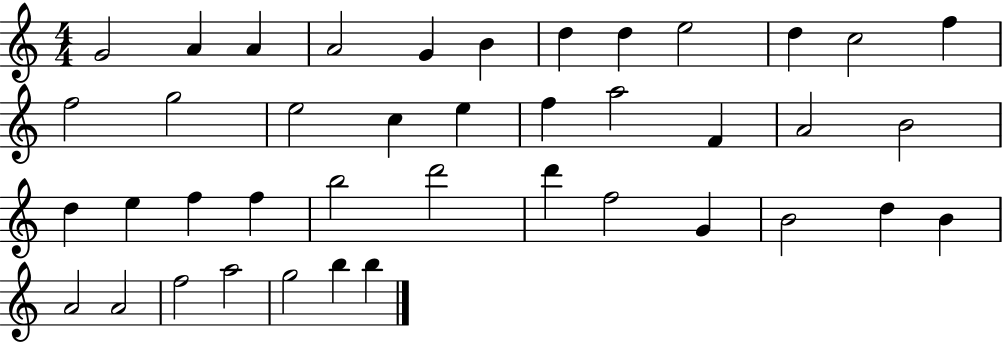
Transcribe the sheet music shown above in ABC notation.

X:1
T:
M:4/4
L:1/8
K:C
G4 A2 A2 | A4 G2 B2 | d2 d2 e4 | d2 c4 f2 |
f4 g4 | e4 c2 e2 | f2 a4 F2 | A4 B4 |
d2 e2 f2 f2 | b4 d'4 | d'2 f4 G2 | B4 d2 B2 |
A4 A4 | f4 a4 | g4 b2 b2 |]